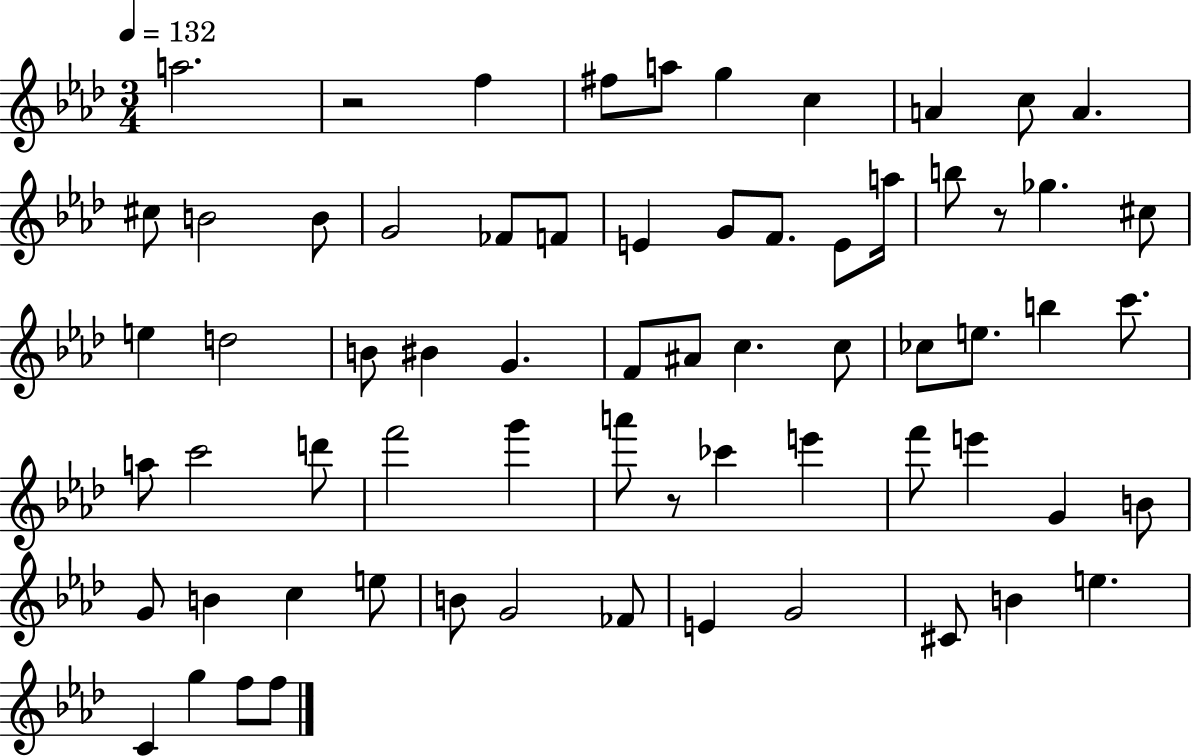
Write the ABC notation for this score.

X:1
T:
M:3/4
L:1/8
Q:1/4=132
K:Ab
=a6 | z4 f2 | ^f =a g2 c2 | =A2 c =A3 |
^c =B4 =B | G4 _F =F | =E2 G F3/2 =E =a/2 | =b z _g3 ^c |
=e2 =d4 | =B ^B2 G3 | F ^A c3 c | _c =e3/2 =b2 =c'3/2 |
=a c'4 =d' | f'4 g'2 | =a' z _c'2 =e'2 | f' =e'2 G2 =B |
G =B2 c2 =e | =B G4 _F | =E2 G4 | ^C =B2 =e3 |
C2 g2 f f |]